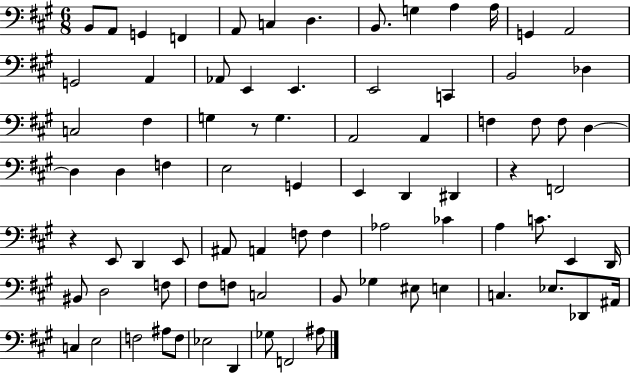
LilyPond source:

{
  \clef bass
  \numericTimeSignature
  \time 6/8
  \key a \major
  b,8 a,8 g,4 f,4 | a,8 c4 d4. | b,8. g4 a4 a16 | g,4 a,2 | \break g,2 a,4 | aes,8 e,4 e,4. | e,2 c,4 | b,2 des4 | \break c2 fis4 | g4 r8 g4. | a,2 a,4 | f4 f8 f8 d4~ | \break d4 d4 f4 | e2 g,4 | e,4 d,4 dis,4 | r4 f,2 | \break r4 e,8 d,4 e,8 | ais,8 a,4 f8 f4 | aes2 ces'4 | a4 c'8. e,4 d,16 | \break bis,8 d2 f8 | fis8 f8 c2 | b,8 ges4 eis8 e4 | c4. ees8. des,8 ais,16 | \break c4 e2 | f2 ais8 f8 | ees2 d,4 | ges8 f,2 ais8 | \break \bar "|."
}